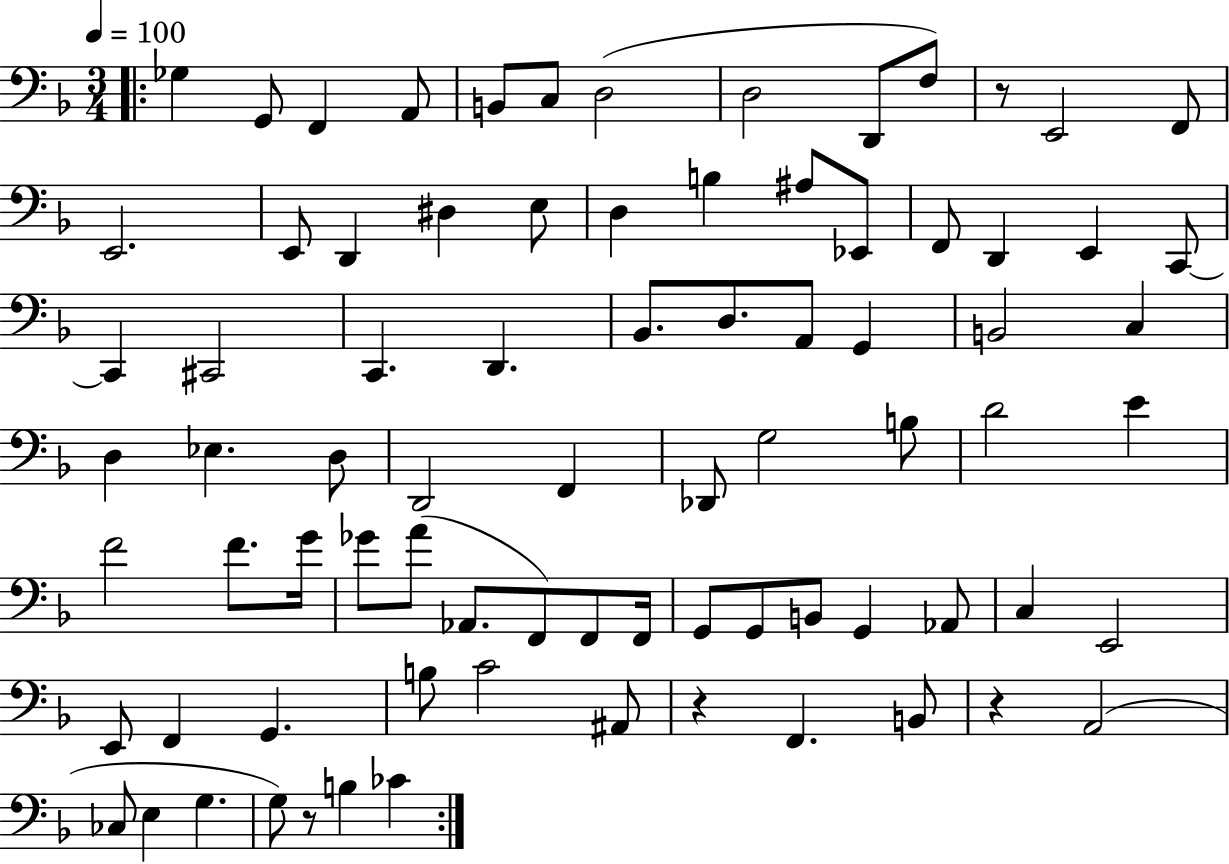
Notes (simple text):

Gb3/q G2/e F2/q A2/e B2/e C3/e D3/h D3/h D2/e F3/e R/e E2/h F2/e E2/h. E2/e D2/q D#3/q E3/e D3/q B3/q A#3/e Eb2/e F2/e D2/q E2/q C2/e C2/q C#2/h C2/q. D2/q. Bb2/e. D3/e. A2/e G2/q B2/h C3/q D3/q Eb3/q. D3/e D2/h F2/q Db2/e G3/h B3/e D4/h E4/q F4/h F4/e. G4/s Gb4/e A4/e Ab2/e. F2/e F2/e F2/s G2/e G2/e B2/e G2/q Ab2/e C3/q E2/h E2/e F2/q G2/q. B3/e C4/h A#2/e R/q F2/q. B2/e R/q A2/h Cb3/e E3/q G3/q. G3/e R/e B3/q Cb4/q